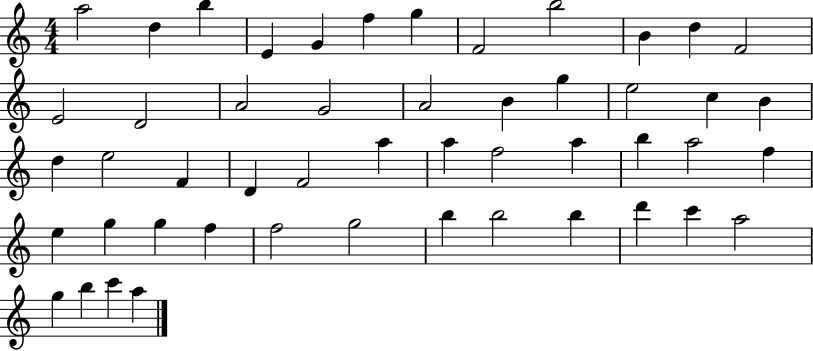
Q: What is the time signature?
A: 4/4